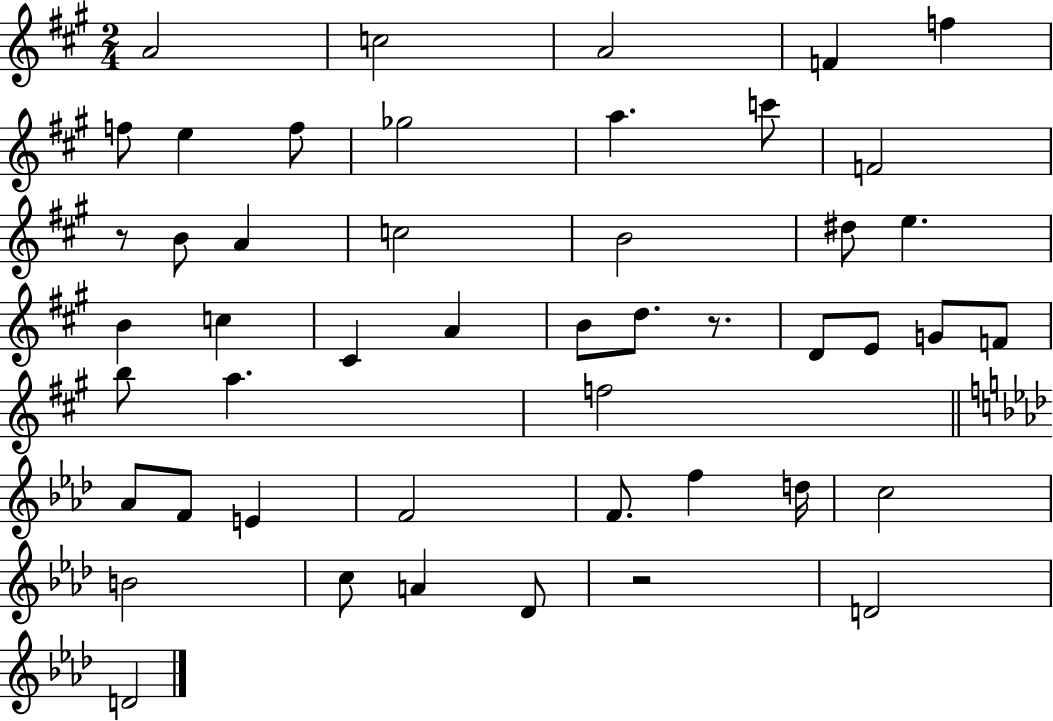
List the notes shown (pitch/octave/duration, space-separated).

A4/h C5/h A4/h F4/q F5/q F5/e E5/q F5/e Gb5/h A5/q. C6/e F4/h R/e B4/e A4/q C5/h B4/h D#5/e E5/q. B4/q C5/q C#4/q A4/q B4/e D5/e. R/e. D4/e E4/e G4/e F4/e B5/e A5/q. F5/h Ab4/e F4/e E4/q F4/h F4/e. F5/q D5/s C5/h B4/h C5/e A4/q Db4/e R/h D4/h D4/h